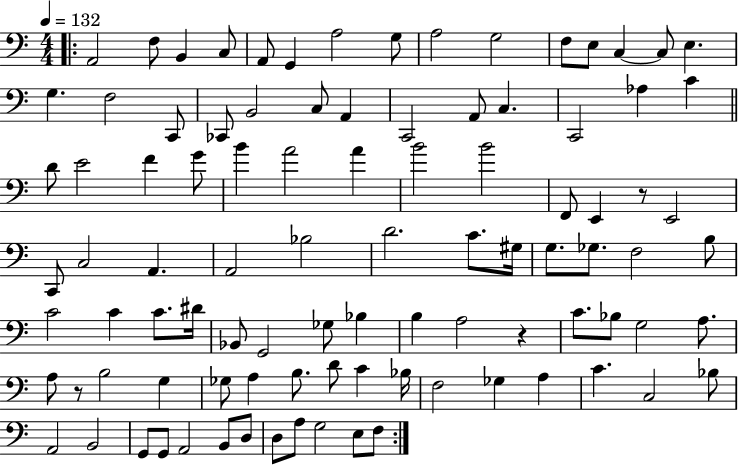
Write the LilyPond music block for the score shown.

{
  \clef bass
  \numericTimeSignature
  \time 4/4
  \key c \major
  \tempo 4 = 132
  \repeat volta 2 { \bar ".|:" a,2 f8 b,4 c8 | a,8 g,4 a2 g8 | a2 g2 | f8 e8 c4~ c8 e4. | \break g4. f2 c,8 | ces,8 b,2 c8 a,4 | c,2 a,8 c4. | c,2 aes4 c'4 | \break \bar "||" \break \key a \minor d'8 e'2 f'4 g'8 | b'4 a'2 a'4 | b'2 b'2 | f,8 e,4 r8 e,2 | \break c,8 c2 a,4. | a,2 bes2 | d'2. c'8. gis16 | g8. ges8. f2 b8 | \break c'2 c'4 c'8. dis'16 | bes,8 g,2 ges8 bes4 | b4 a2 r4 | c'8. bes8 g2 a8. | \break a8 r8 b2 g4 | ges8 a4 b8. d'8 c'4 bes16 | f2 ges4 a4 | c'4. c2 bes8 | \break a,2 b,2 | g,8 g,8 a,2 b,8 d8 | d8 a8 g2 e8 f8 | }
}